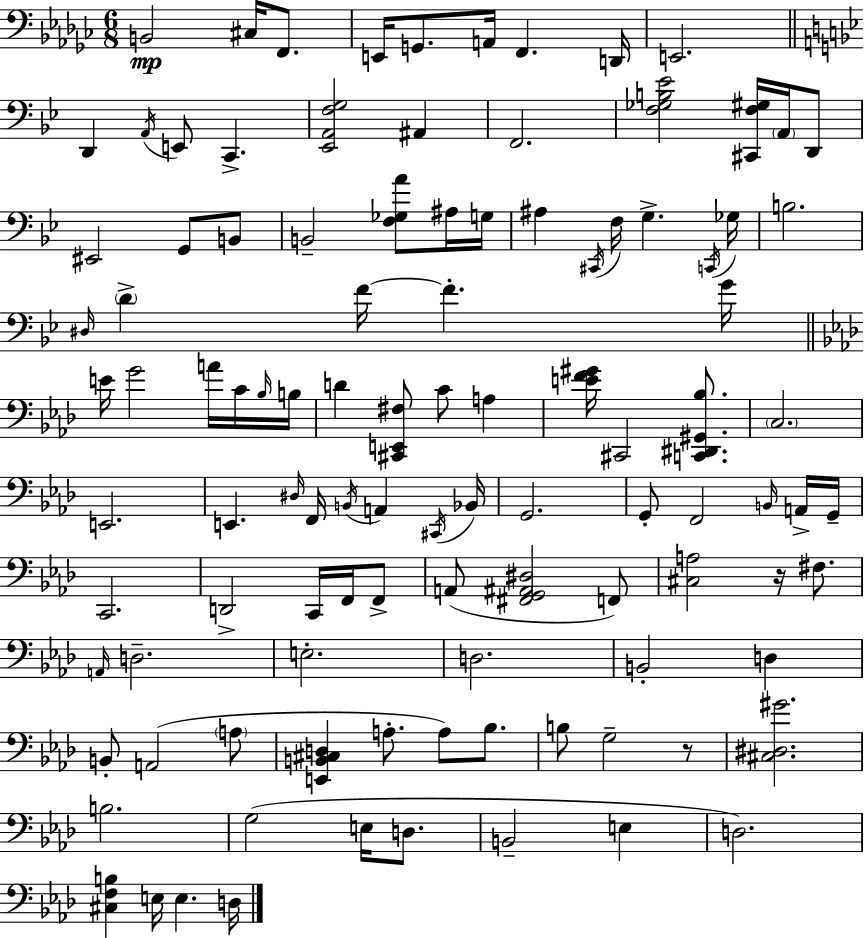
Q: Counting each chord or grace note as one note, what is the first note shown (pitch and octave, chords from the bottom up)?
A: B2